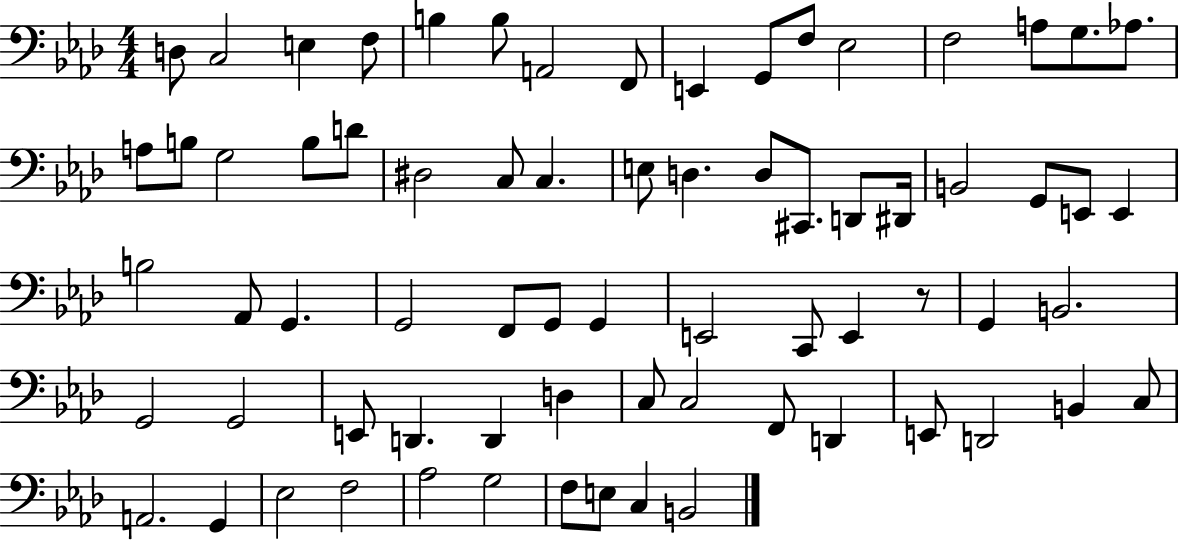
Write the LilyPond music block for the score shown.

{
  \clef bass
  \numericTimeSignature
  \time 4/4
  \key aes \major
  d8 c2 e4 f8 | b4 b8 a,2 f,8 | e,4 g,8 f8 ees2 | f2 a8 g8. aes8. | \break a8 b8 g2 b8 d'8 | dis2 c8 c4. | e8 d4. d8 cis,8. d,8 dis,16 | b,2 g,8 e,8 e,4 | \break b2 aes,8 g,4. | g,2 f,8 g,8 g,4 | e,2 c,8 e,4 r8 | g,4 b,2. | \break g,2 g,2 | e,8 d,4. d,4 d4 | c8 c2 f,8 d,4 | e,8 d,2 b,4 c8 | \break a,2. g,4 | ees2 f2 | aes2 g2 | f8 e8 c4 b,2 | \break \bar "|."
}